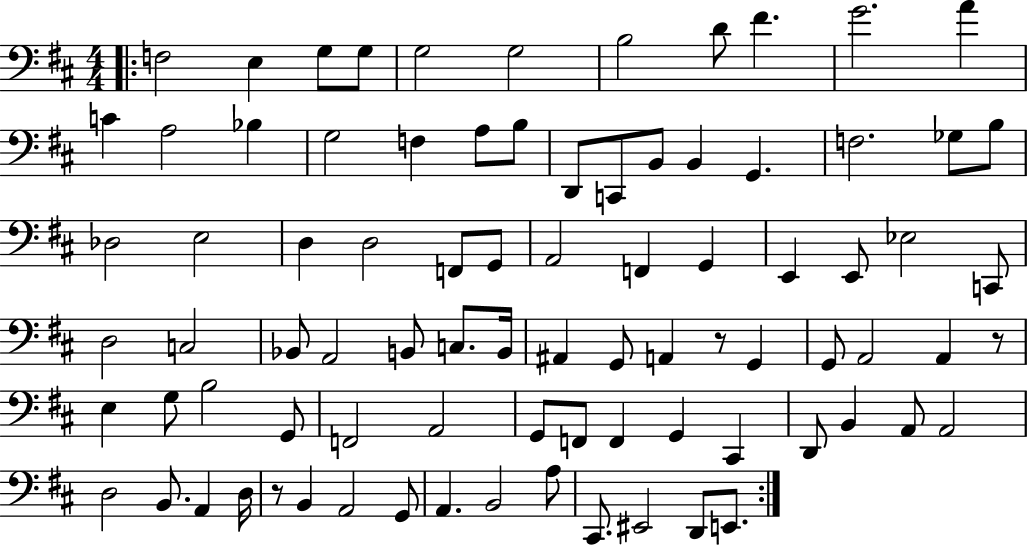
{
  \clef bass
  \numericTimeSignature
  \time 4/4
  \key d \major
  \repeat volta 2 { \bar ".|:" f2 e4 g8 g8 | g2 g2 | b2 d'8 fis'4. | g'2. a'4 | \break c'4 a2 bes4 | g2 f4 a8 b8 | d,8 c,8 b,8 b,4 g,4. | f2. ges8 b8 | \break des2 e2 | d4 d2 f,8 g,8 | a,2 f,4 g,4 | e,4 e,8 ees2 c,8 | \break d2 c2 | bes,8 a,2 b,8 c8. b,16 | ais,4 g,8 a,4 r8 g,4 | g,8 a,2 a,4 r8 | \break e4 g8 b2 g,8 | f,2 a,2 | g,8 f,8 f,4 g,4 cis,4 | d,8 b,4 a,8 a,2 | \break d2 b,8. a,4 d16 | r8 b,4 a,2 g,8 | a,4. b,2 a8 | cis,8. eis,2 d,8 e,8. | \break }
}